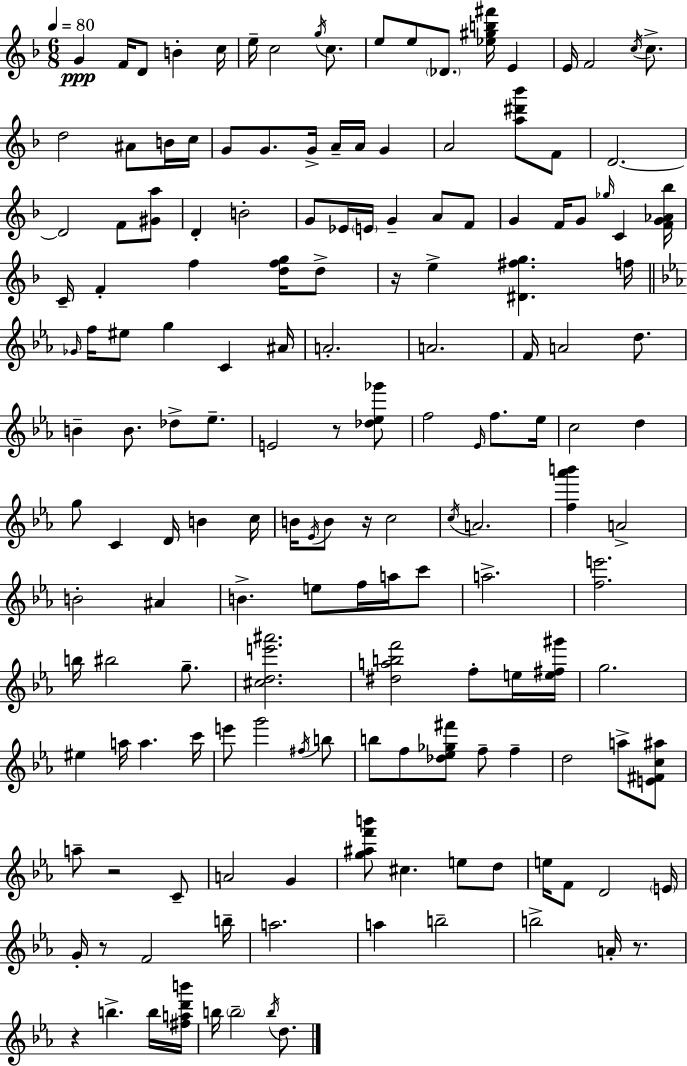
G4/q F4/s D4/e B4/q C5/s E5/s C5/h {G5/s} C5/e. E5/e E5/e Db4/e. [Eb5,G#5,B5,F#6]/s E4/q E4/s F4/h {C5/s} C5/e. D5/h A#4/e B4/s C5/s G4/e G4/e. G4/s A4/s A4/s G4/q A4/h [A5,D#6,Bb6]/e F4/e D4/h. D4/h F4/e [G#4,A5]/e D4/q B4/h G4/e Eb4/s E4/s G4/q A4/e F4/e G4/q F4/s G4/e {Gb5/s} C4/q [F4,G4,Ab4,Bb5]/s C4/s F4/q F5/q [D5,F5,G5]/s D5/e R/s E5/q [D#4,F#5,G5]/q. F5/s {Gb4/s} F5/s E#5/e G5/q C4/q A#4/s A4/h. A4/h. F4/s A4/h D5/e. B4/q B4/e. Db5/e Eb5/e. E4/h R/e [Db5,Eb5,Gb6]/e F5/h {Eb4/s} F5/e. Eb5/s C5/h D5/q G5/e C4/q D4/s B4/q C5/s B4/s {Eb4/s} B4/e R/s C5/h {C5/s} A4/h. [F5,Ab6,B6]/q A4/h B4/h A#4/q B4/q. E5/e F5/s A5/s C6/e A5/h. [F5,E6]/h. B5/s B#5/h G5/e. [C#5,D5,E6,A#6]/h. [D#5,A5,B5,F6]/h F5/e E5/s [E5,F#5,G#6]/s G5/h. E#5/q A5/s A5/q. C6/s E6/e G6/h {F#5/s} B5/e B5/e F5/e [Db5,Eb5,Gb5,F#6]/e F5/e F5/q D5/h A5/e [E4,F#4,C5,A#5]/e A5/e R/h C4/e A4/h G4/q [G5,A#5,F6,B6]/e C#5/q. E5/e D5/e E5/s F4/e D4/h E4/s G4/s R/e F4/h B5/s A5/h. A5/q B5/h B5/h A4/s R/e. R/q B5/q. B5/s [F#5,A5,D6,B6]/s B5/s B5/h {B5/s} D5/e.